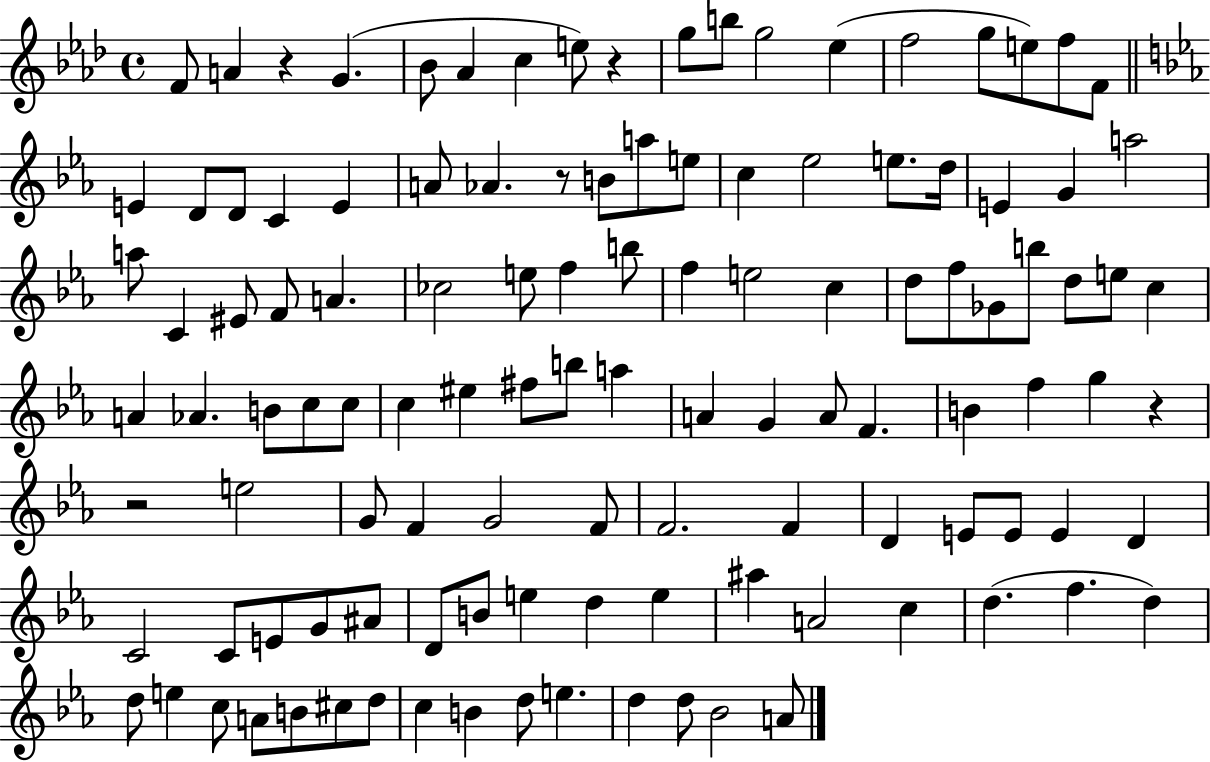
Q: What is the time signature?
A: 4/4